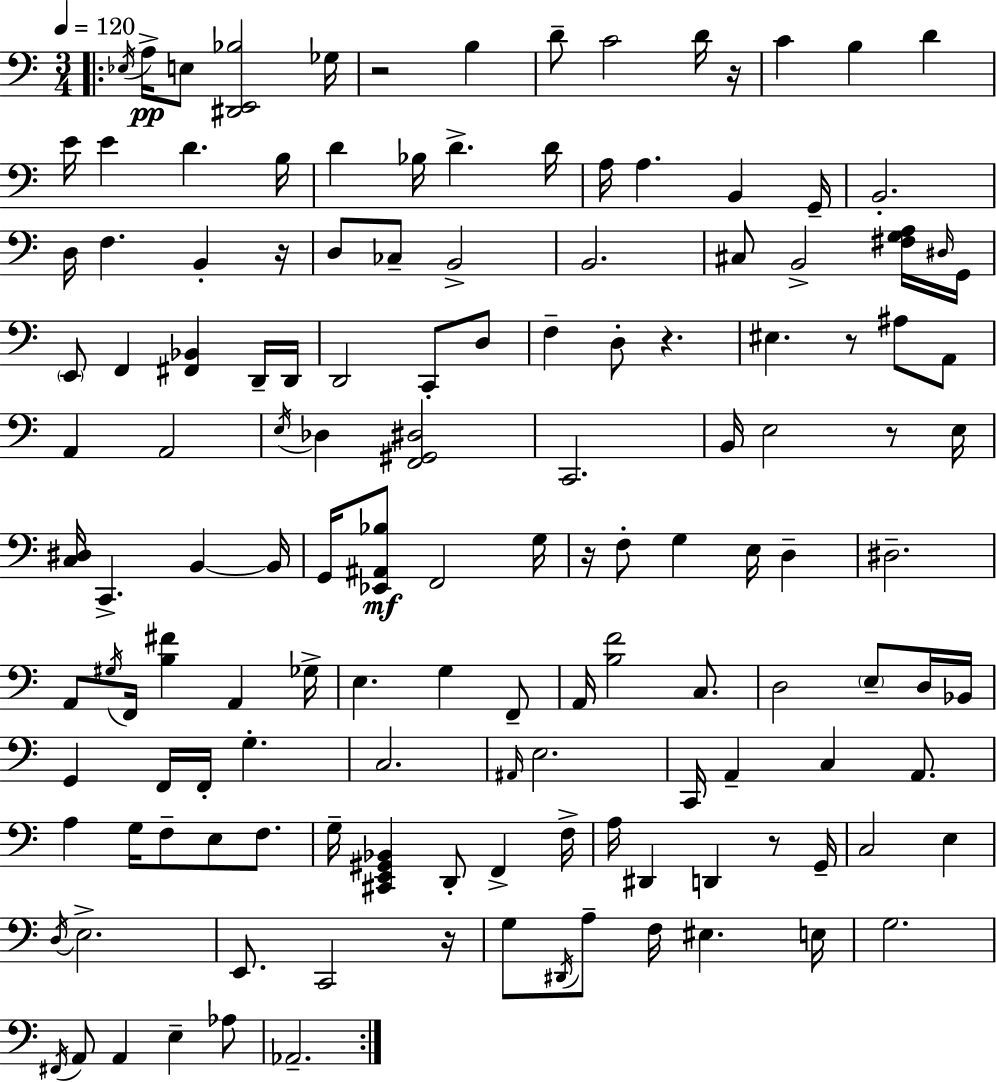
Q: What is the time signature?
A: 3/4